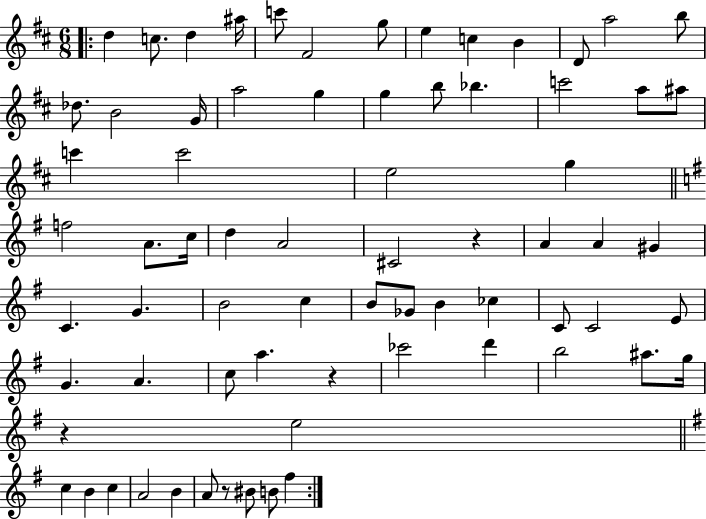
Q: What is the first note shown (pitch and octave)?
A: D5